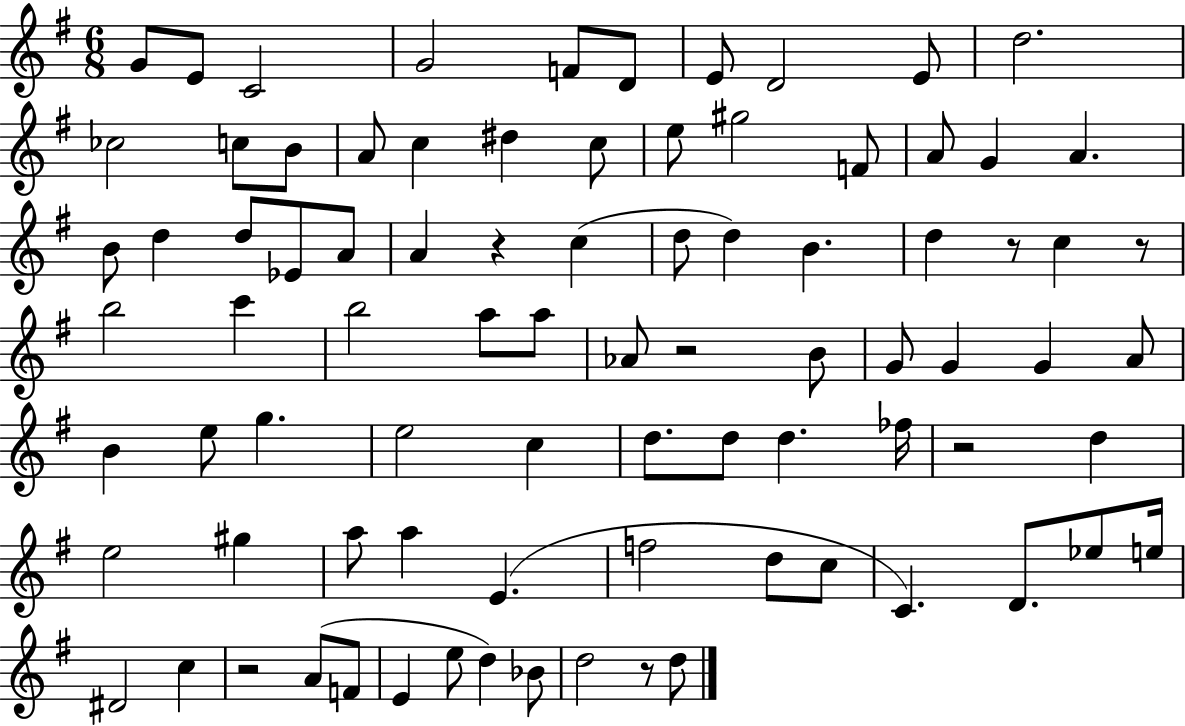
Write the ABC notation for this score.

X:1
T:
M:6/8
L:1/8
K:G
G E C4 | G4 =F D | E D4 E | d6 |
_c4 =c B | A c2 ^d2 c | e ^g4 =F | A G2 A3 |
B d2 d _E A | A2 z2 (c2 | d d2) B3 | d2 z c2 z |
b4 c'2 | b4 a a | _A z4 B | G G2 G2 A |
B2 e g3 | e4 c2 | d3/2 d d3 _f/2 | z4 d2 |
e4 ^g2 | a a2 (E3 | =f4 d c | C3) D3/2 _e =e/2 |
^D4 c2 | z4 (A =F | E2 e d2) _B | d4 z d |]